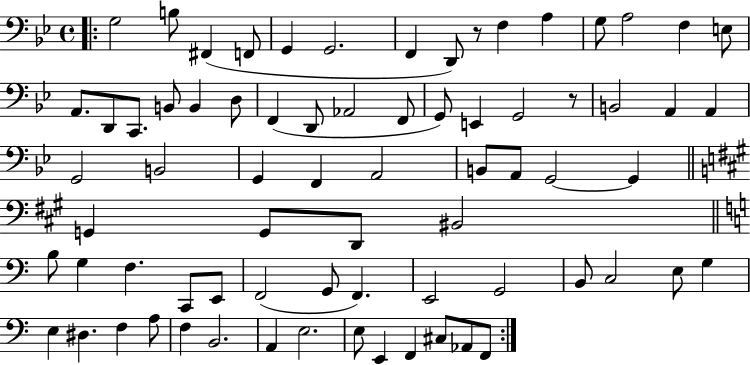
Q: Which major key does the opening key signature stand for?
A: Bb major